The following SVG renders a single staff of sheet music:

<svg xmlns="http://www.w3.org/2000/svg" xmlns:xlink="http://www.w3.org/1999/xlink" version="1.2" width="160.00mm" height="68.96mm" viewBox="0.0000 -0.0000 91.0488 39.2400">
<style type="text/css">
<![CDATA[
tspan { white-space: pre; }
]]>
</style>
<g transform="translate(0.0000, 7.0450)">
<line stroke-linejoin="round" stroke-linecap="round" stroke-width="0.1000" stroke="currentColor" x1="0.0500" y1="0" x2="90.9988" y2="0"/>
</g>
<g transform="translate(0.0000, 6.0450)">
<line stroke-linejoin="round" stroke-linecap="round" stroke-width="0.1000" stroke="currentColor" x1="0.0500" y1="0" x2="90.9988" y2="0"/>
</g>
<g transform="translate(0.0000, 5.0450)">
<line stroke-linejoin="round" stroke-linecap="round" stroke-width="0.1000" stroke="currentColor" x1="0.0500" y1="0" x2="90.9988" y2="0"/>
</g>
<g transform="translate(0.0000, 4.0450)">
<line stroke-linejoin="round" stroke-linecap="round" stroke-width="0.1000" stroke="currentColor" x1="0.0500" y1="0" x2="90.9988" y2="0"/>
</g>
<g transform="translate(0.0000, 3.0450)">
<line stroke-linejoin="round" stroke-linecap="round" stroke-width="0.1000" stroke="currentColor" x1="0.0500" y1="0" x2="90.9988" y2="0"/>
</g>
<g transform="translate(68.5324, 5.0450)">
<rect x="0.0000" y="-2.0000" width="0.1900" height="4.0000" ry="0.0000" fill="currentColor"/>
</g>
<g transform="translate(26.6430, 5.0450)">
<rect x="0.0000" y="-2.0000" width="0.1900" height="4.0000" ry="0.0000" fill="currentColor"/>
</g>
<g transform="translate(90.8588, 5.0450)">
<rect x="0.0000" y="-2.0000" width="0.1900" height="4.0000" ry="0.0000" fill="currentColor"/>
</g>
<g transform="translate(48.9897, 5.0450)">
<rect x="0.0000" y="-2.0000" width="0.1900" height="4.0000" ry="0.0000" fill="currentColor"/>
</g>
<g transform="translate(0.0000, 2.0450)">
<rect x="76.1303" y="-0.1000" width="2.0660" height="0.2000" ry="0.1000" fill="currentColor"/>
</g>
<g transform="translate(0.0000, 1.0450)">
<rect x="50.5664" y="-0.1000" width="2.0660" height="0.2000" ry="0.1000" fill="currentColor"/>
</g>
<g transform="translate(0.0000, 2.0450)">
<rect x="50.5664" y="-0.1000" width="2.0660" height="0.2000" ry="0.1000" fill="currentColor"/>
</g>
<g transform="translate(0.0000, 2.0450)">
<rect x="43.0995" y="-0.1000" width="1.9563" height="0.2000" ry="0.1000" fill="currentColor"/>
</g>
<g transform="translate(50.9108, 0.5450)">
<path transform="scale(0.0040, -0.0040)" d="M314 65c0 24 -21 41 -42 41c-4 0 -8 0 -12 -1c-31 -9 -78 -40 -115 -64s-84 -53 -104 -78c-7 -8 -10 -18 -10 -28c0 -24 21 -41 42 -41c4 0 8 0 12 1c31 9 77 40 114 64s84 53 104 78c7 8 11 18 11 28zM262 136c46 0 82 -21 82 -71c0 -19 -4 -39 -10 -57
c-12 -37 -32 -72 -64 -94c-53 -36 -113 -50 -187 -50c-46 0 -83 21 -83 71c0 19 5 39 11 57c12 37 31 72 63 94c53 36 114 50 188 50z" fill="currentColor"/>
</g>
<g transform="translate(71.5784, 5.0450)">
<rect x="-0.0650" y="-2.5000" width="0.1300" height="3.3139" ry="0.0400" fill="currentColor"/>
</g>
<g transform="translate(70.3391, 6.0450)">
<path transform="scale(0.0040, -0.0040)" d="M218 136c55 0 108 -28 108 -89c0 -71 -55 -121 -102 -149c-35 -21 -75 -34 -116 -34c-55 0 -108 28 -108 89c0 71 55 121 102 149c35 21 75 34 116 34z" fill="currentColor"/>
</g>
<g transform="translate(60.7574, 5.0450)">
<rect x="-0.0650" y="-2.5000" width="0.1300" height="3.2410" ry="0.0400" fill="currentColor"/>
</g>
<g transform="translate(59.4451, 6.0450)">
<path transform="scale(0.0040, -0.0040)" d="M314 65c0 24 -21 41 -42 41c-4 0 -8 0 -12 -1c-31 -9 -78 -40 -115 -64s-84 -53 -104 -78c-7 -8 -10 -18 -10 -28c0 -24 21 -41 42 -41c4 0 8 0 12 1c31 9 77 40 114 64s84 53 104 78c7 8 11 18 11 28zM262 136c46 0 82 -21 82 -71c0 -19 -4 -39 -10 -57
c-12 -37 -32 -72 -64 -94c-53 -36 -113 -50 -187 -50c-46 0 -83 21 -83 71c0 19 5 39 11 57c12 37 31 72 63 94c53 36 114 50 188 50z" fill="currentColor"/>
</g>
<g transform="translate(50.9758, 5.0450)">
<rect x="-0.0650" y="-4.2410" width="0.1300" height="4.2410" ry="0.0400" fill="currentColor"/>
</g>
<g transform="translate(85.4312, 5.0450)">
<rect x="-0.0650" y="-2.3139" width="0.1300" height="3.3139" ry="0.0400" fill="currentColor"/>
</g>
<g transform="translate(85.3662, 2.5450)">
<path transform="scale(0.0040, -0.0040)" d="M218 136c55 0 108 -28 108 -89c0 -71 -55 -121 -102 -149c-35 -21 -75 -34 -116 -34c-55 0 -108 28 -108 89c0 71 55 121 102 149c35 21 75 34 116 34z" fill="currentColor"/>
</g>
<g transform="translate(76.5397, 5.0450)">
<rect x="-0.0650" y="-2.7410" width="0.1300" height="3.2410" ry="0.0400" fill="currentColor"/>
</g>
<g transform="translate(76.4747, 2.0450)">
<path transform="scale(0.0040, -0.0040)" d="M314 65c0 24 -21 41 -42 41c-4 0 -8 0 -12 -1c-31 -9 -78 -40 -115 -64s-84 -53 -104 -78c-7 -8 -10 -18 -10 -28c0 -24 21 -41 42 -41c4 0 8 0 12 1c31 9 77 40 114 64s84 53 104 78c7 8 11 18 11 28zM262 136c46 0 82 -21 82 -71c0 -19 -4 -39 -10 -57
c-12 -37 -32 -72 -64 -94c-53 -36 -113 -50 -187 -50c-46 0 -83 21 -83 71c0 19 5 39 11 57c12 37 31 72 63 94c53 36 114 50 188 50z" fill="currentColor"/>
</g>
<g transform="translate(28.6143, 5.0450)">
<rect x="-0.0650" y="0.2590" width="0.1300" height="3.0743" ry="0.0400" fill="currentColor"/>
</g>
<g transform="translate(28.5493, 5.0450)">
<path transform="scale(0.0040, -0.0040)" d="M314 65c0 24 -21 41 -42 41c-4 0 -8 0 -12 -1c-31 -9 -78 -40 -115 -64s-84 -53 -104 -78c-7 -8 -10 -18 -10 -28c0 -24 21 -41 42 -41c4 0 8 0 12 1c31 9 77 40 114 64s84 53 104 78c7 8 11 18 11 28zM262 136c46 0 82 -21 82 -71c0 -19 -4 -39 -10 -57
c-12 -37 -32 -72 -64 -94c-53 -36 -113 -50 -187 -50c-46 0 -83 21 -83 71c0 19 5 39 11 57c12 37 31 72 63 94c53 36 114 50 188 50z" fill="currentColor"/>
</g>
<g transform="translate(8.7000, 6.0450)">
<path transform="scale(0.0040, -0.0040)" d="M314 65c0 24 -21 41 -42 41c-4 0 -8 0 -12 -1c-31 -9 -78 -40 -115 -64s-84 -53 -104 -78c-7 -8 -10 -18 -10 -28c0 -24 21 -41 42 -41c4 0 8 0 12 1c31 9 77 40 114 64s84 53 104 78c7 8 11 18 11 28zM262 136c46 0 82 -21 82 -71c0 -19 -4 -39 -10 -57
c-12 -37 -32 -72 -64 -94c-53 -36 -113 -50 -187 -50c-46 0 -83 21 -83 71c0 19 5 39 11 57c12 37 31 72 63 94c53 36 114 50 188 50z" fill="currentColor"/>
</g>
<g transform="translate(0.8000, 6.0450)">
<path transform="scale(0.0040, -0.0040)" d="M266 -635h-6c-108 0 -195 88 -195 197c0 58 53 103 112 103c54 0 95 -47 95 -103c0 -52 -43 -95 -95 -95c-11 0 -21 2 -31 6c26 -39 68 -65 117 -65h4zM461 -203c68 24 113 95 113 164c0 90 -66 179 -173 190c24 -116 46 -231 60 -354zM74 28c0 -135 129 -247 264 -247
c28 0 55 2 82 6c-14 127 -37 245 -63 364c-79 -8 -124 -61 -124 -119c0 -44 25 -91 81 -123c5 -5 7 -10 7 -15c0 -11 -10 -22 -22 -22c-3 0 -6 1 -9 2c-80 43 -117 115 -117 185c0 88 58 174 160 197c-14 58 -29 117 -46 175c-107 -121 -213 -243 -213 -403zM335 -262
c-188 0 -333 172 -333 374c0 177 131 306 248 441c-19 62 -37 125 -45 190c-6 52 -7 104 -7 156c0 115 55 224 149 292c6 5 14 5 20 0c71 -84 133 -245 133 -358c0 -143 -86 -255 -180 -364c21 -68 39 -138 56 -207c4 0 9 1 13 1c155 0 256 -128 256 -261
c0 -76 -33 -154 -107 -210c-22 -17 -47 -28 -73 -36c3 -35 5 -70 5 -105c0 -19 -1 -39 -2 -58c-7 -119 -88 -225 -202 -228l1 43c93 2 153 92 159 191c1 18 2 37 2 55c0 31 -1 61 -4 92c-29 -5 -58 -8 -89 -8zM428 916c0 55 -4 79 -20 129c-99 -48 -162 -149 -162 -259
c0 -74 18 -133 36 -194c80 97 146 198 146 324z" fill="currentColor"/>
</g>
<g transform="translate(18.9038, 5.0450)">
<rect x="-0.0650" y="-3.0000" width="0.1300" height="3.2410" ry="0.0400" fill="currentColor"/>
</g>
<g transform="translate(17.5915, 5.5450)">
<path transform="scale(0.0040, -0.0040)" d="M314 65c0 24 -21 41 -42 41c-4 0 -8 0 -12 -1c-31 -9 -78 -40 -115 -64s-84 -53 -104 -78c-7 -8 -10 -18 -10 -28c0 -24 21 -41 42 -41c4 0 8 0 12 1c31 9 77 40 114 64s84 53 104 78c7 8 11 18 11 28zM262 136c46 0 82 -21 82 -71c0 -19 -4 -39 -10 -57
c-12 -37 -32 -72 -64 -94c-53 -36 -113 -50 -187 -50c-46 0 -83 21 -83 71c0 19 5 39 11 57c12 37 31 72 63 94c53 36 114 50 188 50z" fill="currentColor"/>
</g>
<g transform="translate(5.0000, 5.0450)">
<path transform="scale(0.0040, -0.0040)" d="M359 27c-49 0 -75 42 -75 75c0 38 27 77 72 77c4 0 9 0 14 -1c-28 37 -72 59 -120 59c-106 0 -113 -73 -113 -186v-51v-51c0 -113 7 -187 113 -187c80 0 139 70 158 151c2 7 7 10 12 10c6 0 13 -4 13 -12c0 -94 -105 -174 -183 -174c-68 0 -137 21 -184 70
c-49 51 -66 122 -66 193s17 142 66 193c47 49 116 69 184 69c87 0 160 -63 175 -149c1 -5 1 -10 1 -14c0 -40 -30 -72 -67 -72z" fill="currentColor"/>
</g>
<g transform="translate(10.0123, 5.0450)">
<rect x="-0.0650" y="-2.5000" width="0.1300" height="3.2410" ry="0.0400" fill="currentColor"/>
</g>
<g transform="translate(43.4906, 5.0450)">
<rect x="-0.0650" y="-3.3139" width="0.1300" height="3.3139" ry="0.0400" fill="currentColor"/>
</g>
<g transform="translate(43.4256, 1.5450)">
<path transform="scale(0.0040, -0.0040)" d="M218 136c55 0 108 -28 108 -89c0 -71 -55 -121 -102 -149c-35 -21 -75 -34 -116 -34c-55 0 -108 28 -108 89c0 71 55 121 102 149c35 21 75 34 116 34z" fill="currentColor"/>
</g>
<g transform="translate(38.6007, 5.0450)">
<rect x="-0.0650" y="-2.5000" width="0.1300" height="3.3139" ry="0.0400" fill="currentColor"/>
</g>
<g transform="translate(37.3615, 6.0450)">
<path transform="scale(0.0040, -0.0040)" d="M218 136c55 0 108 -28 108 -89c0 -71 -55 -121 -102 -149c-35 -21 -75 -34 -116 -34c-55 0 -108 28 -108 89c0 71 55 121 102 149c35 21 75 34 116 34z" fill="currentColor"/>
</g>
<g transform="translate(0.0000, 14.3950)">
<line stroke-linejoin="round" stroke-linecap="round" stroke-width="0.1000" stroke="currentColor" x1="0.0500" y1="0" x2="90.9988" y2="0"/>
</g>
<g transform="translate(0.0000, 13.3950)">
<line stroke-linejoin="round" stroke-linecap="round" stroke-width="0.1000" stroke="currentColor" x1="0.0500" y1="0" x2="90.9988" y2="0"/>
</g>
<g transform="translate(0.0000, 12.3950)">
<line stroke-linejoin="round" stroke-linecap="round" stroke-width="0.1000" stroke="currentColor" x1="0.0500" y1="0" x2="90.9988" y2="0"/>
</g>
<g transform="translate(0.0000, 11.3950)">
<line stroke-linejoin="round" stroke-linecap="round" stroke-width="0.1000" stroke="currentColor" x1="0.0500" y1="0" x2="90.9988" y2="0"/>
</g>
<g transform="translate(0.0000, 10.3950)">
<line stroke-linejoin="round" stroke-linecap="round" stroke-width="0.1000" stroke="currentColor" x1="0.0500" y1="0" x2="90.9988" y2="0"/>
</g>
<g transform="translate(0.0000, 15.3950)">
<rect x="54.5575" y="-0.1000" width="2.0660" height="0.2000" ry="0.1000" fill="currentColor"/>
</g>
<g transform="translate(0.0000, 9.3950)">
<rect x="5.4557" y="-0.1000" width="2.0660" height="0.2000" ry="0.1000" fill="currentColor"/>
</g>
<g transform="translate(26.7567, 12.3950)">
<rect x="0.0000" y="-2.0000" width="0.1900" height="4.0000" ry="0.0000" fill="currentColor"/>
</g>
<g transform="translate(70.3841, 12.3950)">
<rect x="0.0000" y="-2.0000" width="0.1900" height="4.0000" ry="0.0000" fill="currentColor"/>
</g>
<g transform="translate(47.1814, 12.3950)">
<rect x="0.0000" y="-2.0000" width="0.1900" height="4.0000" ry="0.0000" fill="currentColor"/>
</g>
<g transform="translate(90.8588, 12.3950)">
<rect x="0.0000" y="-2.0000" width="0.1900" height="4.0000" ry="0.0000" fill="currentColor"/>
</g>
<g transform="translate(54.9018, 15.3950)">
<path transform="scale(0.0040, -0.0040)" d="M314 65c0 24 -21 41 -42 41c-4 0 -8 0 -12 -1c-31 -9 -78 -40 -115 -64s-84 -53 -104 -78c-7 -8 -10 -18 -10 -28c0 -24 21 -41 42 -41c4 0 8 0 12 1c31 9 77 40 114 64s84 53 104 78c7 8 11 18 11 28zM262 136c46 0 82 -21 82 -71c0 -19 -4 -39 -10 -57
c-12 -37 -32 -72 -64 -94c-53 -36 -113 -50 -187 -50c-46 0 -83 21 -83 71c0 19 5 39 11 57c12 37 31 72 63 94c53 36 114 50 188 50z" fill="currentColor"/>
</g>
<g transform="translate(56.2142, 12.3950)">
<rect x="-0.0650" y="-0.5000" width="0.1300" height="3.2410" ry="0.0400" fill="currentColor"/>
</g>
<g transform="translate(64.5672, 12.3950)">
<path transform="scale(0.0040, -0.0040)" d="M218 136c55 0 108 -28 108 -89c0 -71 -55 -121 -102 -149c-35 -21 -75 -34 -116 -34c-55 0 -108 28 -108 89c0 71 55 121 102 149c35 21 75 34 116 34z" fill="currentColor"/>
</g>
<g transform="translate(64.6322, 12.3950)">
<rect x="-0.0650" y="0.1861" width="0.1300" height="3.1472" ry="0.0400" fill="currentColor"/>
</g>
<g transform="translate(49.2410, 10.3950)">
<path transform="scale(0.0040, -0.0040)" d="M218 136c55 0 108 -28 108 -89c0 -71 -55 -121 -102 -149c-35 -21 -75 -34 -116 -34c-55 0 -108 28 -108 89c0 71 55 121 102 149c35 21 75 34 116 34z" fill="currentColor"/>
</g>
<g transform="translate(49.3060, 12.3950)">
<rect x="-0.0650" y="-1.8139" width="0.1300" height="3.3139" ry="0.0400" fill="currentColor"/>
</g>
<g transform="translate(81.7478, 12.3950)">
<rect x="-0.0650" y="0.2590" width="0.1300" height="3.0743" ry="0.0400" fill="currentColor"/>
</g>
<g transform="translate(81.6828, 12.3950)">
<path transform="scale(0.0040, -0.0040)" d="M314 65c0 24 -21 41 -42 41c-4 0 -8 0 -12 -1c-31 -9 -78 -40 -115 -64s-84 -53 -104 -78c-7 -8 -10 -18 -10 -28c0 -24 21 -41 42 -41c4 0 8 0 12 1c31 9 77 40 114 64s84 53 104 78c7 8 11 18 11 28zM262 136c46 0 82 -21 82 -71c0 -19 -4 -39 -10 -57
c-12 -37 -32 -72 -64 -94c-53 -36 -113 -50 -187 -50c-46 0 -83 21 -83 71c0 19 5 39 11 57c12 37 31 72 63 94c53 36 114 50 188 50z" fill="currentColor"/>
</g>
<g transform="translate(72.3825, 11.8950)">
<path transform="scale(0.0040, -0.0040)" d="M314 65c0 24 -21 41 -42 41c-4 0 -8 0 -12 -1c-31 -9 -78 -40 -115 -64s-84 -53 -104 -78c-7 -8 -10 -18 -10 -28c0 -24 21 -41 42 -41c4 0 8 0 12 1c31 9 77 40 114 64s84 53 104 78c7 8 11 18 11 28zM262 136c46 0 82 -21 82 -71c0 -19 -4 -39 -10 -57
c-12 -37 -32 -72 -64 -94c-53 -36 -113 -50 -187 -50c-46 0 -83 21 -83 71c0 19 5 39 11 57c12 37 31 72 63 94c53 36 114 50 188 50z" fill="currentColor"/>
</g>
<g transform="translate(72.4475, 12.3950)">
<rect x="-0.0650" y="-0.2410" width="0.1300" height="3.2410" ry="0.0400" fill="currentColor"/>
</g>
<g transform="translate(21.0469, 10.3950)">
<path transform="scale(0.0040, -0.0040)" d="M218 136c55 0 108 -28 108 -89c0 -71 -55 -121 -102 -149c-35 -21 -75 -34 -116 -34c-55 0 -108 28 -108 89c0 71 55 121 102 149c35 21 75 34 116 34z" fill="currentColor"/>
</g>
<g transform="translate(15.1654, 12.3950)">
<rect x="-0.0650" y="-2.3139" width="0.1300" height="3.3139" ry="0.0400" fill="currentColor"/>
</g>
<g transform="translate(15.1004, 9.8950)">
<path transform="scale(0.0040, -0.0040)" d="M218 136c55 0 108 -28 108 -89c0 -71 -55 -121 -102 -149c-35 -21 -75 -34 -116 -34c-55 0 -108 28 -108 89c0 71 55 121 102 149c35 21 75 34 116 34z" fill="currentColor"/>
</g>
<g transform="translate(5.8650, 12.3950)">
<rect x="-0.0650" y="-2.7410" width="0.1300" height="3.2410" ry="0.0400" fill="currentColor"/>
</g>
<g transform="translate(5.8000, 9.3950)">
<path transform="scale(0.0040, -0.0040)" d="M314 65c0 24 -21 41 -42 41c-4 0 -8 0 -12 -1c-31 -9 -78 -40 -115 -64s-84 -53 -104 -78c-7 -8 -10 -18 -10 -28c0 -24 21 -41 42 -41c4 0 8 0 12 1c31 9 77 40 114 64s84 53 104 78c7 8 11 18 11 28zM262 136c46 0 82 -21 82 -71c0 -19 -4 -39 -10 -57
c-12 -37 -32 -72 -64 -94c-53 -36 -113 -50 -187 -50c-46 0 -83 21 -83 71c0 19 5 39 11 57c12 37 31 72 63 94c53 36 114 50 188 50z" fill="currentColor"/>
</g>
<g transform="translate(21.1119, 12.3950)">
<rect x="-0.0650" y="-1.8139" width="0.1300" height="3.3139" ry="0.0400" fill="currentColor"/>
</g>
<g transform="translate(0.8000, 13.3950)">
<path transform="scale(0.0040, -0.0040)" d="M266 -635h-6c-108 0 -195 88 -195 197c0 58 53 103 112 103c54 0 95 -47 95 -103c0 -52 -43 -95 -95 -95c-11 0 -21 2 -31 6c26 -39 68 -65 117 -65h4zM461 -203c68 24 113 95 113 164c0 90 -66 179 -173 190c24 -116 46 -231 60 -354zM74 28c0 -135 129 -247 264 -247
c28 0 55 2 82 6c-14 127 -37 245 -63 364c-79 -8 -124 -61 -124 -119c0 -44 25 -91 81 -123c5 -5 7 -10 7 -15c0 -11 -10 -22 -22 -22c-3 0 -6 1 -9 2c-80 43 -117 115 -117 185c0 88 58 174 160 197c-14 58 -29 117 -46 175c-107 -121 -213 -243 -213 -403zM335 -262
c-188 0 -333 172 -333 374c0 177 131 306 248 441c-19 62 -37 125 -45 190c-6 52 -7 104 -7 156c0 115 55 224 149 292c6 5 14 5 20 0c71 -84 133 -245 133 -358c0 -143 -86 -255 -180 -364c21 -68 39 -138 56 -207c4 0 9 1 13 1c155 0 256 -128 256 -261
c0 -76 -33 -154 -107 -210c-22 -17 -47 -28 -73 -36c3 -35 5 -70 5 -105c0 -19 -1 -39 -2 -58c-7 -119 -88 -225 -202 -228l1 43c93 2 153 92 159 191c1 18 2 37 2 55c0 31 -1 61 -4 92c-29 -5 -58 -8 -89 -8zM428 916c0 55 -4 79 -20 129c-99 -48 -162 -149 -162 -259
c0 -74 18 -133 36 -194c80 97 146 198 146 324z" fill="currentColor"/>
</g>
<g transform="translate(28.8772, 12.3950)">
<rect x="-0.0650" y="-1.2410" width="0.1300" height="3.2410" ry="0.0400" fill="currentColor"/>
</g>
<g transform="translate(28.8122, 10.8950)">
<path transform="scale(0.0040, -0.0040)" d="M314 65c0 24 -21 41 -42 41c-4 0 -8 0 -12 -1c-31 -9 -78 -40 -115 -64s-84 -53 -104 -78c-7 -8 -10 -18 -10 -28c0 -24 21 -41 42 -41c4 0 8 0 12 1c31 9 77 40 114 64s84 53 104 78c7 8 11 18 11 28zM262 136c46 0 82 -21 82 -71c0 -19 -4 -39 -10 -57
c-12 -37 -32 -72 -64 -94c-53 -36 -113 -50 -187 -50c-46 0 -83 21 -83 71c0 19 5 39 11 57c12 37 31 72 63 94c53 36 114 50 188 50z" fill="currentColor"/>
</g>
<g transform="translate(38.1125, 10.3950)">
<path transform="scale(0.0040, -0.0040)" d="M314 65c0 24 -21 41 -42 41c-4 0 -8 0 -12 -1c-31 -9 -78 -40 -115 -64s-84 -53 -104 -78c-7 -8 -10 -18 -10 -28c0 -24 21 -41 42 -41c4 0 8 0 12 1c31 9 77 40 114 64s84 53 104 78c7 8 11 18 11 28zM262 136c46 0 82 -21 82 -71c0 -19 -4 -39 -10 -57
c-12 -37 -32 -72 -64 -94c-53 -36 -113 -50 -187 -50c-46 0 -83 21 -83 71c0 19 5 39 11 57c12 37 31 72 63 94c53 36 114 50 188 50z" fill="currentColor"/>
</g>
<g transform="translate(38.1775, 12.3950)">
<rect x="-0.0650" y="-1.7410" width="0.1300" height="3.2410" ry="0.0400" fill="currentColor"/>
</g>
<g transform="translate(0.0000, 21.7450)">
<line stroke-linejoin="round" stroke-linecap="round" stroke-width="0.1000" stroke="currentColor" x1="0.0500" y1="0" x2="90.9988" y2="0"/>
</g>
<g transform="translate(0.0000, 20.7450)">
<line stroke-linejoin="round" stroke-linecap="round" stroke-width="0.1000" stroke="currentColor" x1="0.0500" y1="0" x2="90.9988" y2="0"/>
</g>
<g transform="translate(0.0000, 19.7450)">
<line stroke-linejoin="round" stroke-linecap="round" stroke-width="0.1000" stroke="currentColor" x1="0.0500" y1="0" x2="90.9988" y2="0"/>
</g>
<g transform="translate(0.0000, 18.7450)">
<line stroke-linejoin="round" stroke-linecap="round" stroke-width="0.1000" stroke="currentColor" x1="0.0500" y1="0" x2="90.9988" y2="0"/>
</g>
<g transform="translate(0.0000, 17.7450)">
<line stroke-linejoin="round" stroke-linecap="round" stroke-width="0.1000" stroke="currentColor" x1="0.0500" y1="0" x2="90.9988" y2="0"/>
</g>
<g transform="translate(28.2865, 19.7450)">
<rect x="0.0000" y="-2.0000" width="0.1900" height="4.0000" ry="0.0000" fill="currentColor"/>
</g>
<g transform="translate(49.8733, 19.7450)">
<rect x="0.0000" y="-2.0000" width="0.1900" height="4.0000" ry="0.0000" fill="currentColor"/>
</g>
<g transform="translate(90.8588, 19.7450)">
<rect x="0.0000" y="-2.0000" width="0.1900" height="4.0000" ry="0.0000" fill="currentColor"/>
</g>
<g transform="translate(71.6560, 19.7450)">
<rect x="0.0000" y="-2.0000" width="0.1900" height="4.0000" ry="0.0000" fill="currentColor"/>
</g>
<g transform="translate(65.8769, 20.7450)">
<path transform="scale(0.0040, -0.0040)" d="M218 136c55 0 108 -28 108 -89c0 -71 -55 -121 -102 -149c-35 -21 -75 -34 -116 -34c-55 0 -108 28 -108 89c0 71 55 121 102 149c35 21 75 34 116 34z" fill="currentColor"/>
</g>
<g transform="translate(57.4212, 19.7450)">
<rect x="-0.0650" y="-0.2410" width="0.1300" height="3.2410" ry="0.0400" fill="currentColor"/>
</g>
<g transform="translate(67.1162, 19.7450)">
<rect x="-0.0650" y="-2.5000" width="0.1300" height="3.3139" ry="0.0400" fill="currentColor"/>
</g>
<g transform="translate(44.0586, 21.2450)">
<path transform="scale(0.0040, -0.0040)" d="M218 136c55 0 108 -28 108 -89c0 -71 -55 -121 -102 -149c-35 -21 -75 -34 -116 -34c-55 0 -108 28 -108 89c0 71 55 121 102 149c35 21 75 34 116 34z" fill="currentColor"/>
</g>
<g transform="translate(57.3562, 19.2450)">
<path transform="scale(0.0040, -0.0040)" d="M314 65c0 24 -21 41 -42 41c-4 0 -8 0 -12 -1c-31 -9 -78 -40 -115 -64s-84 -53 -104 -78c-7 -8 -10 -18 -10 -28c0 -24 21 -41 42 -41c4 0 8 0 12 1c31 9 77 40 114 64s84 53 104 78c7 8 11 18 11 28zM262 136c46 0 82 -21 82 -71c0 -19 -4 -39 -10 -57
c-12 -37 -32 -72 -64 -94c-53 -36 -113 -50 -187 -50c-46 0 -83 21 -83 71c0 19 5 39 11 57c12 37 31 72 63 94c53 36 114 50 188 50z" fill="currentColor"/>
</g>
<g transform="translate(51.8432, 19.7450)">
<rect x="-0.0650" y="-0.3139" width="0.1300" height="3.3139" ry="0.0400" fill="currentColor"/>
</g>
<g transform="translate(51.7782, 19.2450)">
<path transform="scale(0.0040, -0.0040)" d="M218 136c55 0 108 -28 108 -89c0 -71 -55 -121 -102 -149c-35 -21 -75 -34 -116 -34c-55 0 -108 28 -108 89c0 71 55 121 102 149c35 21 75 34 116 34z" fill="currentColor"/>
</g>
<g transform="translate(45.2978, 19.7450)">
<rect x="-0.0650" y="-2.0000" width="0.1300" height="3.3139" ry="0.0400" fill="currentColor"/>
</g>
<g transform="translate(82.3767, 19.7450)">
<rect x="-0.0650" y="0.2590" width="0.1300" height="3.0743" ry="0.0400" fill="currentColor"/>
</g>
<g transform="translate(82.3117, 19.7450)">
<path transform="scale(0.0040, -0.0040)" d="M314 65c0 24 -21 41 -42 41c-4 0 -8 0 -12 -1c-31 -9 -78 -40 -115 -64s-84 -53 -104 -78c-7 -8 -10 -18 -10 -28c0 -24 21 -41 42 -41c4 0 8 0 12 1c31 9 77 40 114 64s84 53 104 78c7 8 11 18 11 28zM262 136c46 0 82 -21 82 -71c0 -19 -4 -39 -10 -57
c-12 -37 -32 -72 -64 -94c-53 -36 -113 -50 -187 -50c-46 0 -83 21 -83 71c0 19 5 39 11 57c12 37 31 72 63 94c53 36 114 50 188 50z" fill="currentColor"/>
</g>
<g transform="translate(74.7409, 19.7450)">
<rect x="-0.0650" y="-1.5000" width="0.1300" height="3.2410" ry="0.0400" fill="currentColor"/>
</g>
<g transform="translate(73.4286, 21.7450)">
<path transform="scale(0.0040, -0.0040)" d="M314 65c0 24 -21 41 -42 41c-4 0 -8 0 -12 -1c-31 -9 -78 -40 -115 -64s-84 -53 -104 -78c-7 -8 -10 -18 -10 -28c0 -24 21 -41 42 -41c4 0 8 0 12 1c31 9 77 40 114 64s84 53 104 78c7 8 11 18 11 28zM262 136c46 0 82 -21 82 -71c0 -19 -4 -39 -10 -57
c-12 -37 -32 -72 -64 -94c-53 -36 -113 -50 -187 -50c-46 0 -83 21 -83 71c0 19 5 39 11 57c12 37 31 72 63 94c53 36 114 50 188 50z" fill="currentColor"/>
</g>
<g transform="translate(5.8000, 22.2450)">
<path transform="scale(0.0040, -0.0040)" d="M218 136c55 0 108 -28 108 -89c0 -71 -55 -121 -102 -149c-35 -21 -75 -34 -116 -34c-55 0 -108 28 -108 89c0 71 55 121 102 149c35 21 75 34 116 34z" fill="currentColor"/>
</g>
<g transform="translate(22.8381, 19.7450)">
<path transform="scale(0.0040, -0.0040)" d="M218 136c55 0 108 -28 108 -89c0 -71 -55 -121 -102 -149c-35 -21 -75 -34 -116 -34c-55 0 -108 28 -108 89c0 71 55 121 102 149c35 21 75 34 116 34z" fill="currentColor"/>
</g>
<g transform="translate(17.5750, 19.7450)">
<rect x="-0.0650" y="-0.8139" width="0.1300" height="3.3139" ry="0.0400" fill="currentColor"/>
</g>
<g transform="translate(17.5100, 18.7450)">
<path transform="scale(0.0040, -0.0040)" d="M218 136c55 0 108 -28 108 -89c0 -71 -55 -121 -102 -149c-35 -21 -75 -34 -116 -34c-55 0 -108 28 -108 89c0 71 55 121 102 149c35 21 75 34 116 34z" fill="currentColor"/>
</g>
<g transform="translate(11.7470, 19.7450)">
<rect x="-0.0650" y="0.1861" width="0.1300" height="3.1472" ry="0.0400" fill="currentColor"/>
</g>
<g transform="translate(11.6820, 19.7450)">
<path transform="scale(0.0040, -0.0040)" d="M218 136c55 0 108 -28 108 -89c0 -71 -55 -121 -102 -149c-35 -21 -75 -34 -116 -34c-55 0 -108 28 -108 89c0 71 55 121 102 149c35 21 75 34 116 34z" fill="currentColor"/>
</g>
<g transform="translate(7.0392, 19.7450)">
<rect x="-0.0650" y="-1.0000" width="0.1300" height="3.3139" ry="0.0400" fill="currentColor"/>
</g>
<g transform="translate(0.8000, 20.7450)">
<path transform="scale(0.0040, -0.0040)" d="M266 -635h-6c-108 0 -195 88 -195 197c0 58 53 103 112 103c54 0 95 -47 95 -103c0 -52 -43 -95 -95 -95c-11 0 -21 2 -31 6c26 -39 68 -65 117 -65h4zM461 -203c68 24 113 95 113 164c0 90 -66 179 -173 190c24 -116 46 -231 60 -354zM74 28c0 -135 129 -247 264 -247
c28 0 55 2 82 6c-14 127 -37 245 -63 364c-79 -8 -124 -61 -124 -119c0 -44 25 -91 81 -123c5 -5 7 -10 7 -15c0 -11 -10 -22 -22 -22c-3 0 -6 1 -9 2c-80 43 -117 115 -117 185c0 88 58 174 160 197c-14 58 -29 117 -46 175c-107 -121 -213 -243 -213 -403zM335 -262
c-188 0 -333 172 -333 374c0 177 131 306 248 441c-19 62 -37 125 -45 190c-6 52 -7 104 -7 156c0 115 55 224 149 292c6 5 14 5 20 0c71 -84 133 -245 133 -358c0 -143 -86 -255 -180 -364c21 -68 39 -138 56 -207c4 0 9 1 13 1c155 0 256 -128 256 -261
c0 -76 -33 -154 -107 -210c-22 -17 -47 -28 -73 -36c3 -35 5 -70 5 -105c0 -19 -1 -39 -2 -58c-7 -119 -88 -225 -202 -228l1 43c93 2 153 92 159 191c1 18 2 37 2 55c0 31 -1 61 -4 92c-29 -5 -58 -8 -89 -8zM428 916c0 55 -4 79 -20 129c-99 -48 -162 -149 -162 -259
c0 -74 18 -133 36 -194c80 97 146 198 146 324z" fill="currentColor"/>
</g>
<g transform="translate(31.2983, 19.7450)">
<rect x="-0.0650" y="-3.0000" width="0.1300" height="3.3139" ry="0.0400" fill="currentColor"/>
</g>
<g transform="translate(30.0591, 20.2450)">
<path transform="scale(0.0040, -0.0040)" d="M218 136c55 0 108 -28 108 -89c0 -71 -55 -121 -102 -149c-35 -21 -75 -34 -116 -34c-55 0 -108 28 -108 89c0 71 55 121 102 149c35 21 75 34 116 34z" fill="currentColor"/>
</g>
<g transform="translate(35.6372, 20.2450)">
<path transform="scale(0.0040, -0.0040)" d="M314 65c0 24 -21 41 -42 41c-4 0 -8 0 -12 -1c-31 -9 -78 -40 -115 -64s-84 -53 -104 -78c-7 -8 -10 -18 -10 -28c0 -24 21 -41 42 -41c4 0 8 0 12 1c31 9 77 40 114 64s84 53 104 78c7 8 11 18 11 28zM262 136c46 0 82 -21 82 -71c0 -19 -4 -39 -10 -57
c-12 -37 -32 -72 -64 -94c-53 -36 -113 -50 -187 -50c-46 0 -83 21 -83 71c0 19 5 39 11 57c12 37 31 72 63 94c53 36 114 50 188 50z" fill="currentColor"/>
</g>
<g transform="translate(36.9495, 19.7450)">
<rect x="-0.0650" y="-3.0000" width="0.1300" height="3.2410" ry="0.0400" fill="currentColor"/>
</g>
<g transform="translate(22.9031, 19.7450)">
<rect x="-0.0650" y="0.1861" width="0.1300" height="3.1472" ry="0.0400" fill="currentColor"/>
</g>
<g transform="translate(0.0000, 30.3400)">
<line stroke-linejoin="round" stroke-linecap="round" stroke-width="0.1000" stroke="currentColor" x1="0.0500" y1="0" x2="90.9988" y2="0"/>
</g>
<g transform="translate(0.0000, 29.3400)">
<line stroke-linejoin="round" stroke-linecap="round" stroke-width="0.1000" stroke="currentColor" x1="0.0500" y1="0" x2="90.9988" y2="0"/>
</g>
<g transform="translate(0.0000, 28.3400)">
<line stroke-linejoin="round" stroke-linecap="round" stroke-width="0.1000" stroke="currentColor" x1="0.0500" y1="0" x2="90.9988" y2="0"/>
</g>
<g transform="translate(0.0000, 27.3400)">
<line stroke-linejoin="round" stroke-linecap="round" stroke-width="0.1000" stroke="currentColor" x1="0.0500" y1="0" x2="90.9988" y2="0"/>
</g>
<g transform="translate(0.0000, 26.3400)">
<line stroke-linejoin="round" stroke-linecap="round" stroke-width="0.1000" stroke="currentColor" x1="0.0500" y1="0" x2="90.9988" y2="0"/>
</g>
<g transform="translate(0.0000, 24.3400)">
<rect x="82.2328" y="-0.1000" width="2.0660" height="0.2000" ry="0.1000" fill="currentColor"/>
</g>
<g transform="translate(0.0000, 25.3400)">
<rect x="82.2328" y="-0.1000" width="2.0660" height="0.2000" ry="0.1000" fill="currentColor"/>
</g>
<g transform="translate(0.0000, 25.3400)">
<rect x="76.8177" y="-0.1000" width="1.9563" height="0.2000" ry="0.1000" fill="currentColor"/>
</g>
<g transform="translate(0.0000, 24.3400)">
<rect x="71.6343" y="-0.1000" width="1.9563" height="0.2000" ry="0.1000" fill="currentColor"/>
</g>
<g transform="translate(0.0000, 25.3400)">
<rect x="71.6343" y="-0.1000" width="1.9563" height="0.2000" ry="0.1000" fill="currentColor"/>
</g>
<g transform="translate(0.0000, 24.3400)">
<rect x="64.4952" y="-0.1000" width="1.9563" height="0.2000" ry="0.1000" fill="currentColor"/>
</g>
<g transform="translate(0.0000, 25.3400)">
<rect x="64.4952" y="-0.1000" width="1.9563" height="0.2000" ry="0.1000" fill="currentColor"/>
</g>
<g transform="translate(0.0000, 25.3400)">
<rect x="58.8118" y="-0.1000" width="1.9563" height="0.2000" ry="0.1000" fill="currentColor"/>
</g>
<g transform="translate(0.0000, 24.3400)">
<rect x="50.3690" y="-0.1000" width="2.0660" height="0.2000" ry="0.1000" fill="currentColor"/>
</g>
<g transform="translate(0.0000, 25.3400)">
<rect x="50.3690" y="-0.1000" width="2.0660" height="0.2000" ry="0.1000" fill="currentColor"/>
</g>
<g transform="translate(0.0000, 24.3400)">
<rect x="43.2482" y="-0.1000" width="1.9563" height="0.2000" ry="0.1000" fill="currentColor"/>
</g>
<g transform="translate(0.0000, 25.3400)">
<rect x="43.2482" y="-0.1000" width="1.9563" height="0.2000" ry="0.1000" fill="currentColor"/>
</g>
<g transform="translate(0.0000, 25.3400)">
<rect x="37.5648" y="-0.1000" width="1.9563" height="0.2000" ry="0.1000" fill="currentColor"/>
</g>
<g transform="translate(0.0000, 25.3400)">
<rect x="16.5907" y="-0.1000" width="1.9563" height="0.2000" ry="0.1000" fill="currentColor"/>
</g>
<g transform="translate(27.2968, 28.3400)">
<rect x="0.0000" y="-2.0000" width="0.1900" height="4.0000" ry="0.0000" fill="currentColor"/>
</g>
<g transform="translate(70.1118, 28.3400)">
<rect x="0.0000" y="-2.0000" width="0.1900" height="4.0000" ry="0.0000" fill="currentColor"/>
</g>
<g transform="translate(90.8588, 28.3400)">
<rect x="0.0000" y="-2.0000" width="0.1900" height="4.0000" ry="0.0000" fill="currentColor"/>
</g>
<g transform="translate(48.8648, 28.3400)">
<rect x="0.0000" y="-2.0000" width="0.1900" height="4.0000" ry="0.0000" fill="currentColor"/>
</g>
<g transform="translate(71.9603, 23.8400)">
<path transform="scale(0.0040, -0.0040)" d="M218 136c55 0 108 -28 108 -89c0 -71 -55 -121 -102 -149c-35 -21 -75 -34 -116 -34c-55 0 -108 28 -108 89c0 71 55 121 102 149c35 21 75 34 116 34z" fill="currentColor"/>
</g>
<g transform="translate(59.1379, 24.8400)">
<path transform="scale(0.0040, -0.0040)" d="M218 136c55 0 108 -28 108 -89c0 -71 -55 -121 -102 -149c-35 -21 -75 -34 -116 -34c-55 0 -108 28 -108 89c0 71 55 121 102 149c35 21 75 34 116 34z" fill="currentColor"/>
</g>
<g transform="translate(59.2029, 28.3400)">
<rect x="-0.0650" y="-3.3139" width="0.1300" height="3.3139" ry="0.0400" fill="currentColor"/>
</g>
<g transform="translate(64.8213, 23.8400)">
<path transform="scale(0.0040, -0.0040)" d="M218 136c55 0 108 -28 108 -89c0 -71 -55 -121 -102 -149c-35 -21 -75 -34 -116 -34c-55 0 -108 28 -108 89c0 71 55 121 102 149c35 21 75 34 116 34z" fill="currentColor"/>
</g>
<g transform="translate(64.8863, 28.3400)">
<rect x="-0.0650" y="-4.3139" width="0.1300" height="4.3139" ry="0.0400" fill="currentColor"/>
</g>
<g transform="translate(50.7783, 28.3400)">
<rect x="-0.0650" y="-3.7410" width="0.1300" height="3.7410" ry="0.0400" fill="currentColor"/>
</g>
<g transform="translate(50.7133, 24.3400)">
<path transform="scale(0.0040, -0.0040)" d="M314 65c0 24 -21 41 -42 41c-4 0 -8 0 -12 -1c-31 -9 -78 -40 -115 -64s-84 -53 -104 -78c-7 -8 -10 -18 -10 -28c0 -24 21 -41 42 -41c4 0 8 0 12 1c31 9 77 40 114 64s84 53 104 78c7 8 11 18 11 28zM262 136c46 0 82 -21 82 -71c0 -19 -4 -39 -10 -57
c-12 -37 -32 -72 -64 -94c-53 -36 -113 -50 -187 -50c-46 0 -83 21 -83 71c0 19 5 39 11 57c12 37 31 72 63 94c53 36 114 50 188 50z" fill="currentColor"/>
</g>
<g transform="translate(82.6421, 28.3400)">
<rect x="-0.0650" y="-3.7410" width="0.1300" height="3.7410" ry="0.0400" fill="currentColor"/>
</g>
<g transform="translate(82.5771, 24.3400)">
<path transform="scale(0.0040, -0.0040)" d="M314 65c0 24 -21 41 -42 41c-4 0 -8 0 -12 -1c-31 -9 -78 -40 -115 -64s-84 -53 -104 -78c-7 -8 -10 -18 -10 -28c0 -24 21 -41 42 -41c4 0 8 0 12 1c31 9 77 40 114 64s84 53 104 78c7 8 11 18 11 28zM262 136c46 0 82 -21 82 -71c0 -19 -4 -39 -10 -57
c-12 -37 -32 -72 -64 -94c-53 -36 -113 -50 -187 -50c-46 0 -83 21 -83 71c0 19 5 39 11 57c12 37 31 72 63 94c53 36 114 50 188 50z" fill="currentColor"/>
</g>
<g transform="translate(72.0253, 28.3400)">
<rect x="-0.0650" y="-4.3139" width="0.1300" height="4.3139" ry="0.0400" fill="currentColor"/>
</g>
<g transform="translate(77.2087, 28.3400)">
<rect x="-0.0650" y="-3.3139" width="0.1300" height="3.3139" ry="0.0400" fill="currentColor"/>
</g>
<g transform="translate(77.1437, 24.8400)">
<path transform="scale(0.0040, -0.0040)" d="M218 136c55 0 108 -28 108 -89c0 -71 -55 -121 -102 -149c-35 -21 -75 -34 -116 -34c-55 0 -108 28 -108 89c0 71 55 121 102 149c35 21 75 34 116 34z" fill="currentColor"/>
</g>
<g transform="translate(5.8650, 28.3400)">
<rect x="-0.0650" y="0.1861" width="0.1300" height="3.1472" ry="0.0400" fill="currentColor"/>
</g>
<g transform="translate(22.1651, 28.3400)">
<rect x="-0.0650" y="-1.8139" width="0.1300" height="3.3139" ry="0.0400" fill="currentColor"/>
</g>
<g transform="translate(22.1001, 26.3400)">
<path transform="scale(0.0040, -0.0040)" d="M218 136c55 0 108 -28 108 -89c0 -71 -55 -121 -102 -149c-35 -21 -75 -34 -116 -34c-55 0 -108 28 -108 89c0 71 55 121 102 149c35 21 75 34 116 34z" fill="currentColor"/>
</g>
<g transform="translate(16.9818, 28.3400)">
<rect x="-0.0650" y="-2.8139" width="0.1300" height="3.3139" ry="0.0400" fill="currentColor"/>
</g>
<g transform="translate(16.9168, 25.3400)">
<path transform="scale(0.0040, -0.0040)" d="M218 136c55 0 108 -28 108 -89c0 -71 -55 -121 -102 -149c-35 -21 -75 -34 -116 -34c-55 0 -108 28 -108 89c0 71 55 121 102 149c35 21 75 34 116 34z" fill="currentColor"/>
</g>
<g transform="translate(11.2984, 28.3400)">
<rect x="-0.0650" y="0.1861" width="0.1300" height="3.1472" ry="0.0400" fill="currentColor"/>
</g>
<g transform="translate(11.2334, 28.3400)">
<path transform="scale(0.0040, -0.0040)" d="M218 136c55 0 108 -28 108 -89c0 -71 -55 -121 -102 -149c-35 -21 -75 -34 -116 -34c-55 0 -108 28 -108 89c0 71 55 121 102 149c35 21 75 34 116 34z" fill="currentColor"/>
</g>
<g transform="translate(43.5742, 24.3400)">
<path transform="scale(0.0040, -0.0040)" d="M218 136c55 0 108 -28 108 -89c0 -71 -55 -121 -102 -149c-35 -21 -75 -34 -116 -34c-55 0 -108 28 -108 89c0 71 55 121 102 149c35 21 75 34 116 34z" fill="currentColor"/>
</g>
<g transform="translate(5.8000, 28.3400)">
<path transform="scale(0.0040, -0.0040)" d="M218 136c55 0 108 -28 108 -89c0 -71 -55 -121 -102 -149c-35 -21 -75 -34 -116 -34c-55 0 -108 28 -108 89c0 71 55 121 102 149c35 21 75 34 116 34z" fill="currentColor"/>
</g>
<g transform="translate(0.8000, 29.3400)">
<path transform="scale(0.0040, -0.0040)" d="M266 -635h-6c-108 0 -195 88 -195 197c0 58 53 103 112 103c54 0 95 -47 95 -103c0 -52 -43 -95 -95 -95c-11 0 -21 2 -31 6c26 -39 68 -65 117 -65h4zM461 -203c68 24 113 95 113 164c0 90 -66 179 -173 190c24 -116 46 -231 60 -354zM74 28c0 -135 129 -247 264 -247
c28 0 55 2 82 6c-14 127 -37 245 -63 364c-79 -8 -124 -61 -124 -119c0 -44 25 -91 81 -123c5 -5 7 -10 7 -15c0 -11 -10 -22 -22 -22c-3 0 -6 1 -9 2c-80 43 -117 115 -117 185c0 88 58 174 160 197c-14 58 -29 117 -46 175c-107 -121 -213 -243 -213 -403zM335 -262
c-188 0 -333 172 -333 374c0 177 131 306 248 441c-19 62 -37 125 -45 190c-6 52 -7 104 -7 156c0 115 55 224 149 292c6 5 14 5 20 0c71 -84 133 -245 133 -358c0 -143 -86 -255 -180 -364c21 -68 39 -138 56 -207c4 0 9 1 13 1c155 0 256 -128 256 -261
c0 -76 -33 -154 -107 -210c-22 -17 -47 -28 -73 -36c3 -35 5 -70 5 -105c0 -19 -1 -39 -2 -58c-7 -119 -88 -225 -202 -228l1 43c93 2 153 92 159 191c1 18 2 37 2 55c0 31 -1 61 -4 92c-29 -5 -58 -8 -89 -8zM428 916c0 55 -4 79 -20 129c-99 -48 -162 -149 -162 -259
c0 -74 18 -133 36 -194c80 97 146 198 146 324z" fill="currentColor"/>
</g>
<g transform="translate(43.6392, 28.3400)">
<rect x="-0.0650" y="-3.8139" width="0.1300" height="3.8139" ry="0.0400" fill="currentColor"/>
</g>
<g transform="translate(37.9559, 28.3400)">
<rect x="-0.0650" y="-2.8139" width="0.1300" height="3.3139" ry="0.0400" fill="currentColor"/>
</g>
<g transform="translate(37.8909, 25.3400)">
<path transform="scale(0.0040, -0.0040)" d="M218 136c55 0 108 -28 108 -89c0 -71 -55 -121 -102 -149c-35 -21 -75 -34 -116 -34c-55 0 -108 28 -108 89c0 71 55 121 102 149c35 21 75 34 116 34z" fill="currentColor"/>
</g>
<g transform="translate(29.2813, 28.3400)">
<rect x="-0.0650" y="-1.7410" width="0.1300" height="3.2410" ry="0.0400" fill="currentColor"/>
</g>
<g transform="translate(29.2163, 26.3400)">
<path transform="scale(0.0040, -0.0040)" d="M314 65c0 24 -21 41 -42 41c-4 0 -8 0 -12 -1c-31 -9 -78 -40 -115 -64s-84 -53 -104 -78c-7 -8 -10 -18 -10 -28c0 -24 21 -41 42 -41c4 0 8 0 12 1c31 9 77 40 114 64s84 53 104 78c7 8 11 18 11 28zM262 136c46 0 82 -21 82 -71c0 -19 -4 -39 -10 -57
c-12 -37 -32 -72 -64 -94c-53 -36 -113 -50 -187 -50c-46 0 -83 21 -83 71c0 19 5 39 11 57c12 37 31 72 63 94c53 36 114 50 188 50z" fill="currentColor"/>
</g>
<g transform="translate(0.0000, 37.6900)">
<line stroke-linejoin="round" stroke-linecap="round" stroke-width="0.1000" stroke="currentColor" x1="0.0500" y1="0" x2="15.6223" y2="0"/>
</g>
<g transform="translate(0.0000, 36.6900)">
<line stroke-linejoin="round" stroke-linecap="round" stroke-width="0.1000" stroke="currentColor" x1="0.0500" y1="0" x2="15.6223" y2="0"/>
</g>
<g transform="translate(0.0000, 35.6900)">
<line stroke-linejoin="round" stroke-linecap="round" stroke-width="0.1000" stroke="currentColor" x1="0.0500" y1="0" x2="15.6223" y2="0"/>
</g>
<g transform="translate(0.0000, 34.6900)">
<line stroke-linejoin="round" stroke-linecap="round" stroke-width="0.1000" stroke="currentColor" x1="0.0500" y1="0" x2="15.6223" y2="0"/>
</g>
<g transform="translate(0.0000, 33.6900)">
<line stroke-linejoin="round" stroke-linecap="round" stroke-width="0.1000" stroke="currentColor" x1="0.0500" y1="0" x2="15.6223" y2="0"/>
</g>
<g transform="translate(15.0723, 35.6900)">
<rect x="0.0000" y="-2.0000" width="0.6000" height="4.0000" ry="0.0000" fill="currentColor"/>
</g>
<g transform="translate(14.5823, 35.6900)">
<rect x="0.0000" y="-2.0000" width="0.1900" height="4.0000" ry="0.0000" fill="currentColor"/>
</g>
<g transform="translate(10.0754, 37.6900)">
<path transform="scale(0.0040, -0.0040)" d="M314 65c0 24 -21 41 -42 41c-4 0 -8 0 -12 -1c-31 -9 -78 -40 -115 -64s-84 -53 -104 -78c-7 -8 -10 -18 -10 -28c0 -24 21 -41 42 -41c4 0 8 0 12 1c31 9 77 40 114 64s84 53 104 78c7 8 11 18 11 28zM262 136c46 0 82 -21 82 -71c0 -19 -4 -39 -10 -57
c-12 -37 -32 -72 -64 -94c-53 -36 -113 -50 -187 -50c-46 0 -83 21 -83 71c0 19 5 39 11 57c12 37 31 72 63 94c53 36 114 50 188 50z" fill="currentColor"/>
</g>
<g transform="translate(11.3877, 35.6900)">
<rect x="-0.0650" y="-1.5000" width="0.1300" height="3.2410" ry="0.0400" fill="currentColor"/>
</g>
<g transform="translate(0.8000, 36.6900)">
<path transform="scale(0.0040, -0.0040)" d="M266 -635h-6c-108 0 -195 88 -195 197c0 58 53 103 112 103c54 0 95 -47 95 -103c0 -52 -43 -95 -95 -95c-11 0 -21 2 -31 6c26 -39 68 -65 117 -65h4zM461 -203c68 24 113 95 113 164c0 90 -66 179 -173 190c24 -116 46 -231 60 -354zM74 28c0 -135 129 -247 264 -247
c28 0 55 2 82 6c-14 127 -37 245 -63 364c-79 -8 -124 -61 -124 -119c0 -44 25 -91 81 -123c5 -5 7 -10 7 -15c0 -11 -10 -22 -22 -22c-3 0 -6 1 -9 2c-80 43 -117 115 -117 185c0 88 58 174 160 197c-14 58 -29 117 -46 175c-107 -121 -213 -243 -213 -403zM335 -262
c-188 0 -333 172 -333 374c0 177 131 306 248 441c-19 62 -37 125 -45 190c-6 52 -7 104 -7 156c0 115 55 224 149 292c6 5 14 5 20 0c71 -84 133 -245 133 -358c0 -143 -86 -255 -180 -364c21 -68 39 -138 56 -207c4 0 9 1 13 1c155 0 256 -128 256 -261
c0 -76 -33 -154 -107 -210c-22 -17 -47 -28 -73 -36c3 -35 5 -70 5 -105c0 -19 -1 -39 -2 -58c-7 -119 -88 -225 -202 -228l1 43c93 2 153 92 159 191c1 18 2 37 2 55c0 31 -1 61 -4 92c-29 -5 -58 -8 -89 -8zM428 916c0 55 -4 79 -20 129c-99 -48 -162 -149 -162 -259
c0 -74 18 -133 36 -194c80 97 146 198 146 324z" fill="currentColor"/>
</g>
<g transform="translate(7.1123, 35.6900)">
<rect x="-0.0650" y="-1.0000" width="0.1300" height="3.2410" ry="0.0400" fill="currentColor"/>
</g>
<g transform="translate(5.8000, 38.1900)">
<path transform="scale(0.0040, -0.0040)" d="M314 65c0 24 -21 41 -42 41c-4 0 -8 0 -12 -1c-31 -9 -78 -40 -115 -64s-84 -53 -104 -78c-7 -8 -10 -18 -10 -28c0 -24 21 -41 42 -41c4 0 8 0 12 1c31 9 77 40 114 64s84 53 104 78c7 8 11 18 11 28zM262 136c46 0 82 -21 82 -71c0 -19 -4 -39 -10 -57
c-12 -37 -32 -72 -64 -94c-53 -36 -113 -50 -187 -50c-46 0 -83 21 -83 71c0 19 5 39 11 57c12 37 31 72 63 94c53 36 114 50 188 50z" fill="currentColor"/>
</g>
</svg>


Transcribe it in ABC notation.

X:1
T:
M:C
L:1/8
K:C
G4 A4 | B4 G2 b2 | d'4 G4 | G2 a4 g2 |
a4 g2 f2 | e4 f4 | f2 C4 B2 | c4 B4 |
D2 B2 d2 B2 | A2 A4 F2 | c2 c4 G2 | E4 B4 |
B2 B2 a2 f2 | f4 a2 c'2 | c'4 b2 d'2 | d'2 b2 c'4 |
D4 E4 |]